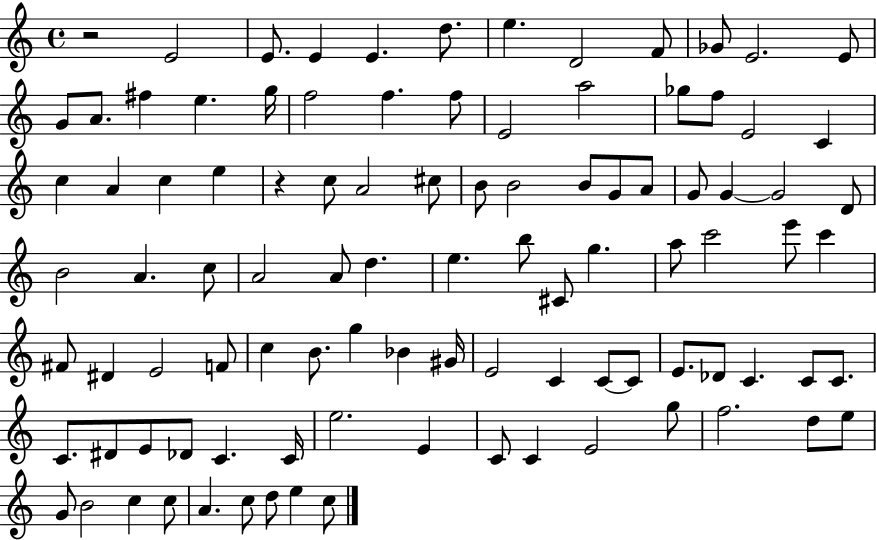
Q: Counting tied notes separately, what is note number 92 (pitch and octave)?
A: C5